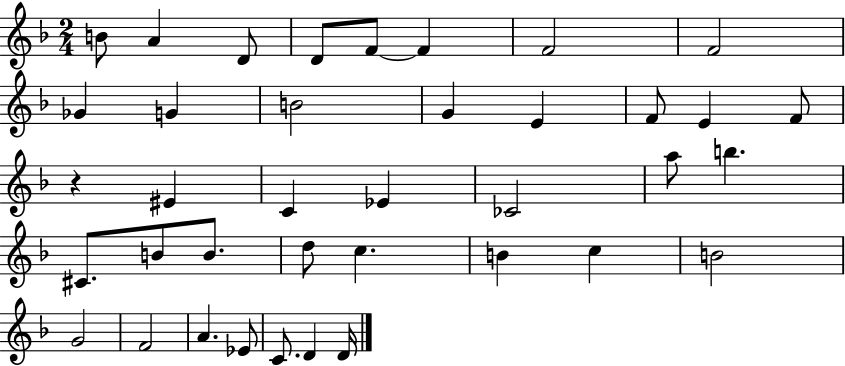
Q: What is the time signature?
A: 2/4